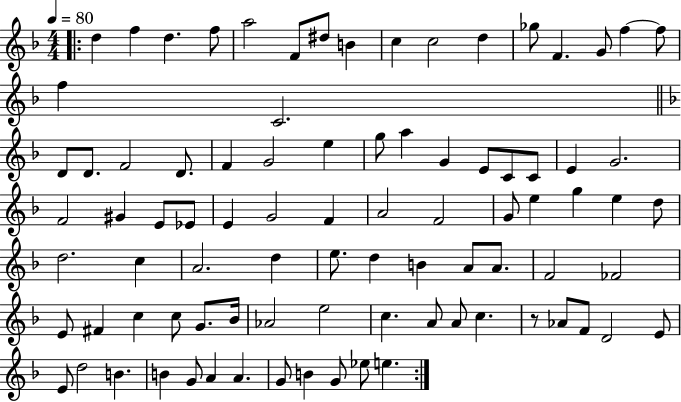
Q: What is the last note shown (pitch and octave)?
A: E5